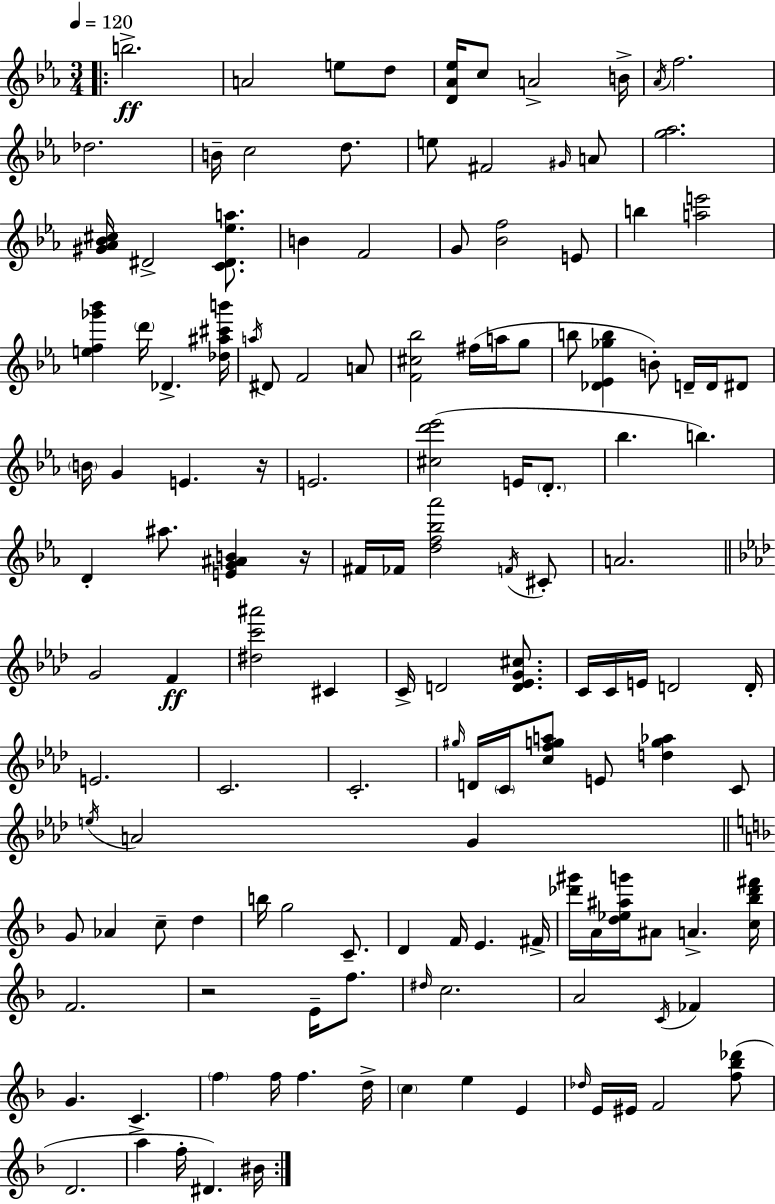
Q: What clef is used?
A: treble